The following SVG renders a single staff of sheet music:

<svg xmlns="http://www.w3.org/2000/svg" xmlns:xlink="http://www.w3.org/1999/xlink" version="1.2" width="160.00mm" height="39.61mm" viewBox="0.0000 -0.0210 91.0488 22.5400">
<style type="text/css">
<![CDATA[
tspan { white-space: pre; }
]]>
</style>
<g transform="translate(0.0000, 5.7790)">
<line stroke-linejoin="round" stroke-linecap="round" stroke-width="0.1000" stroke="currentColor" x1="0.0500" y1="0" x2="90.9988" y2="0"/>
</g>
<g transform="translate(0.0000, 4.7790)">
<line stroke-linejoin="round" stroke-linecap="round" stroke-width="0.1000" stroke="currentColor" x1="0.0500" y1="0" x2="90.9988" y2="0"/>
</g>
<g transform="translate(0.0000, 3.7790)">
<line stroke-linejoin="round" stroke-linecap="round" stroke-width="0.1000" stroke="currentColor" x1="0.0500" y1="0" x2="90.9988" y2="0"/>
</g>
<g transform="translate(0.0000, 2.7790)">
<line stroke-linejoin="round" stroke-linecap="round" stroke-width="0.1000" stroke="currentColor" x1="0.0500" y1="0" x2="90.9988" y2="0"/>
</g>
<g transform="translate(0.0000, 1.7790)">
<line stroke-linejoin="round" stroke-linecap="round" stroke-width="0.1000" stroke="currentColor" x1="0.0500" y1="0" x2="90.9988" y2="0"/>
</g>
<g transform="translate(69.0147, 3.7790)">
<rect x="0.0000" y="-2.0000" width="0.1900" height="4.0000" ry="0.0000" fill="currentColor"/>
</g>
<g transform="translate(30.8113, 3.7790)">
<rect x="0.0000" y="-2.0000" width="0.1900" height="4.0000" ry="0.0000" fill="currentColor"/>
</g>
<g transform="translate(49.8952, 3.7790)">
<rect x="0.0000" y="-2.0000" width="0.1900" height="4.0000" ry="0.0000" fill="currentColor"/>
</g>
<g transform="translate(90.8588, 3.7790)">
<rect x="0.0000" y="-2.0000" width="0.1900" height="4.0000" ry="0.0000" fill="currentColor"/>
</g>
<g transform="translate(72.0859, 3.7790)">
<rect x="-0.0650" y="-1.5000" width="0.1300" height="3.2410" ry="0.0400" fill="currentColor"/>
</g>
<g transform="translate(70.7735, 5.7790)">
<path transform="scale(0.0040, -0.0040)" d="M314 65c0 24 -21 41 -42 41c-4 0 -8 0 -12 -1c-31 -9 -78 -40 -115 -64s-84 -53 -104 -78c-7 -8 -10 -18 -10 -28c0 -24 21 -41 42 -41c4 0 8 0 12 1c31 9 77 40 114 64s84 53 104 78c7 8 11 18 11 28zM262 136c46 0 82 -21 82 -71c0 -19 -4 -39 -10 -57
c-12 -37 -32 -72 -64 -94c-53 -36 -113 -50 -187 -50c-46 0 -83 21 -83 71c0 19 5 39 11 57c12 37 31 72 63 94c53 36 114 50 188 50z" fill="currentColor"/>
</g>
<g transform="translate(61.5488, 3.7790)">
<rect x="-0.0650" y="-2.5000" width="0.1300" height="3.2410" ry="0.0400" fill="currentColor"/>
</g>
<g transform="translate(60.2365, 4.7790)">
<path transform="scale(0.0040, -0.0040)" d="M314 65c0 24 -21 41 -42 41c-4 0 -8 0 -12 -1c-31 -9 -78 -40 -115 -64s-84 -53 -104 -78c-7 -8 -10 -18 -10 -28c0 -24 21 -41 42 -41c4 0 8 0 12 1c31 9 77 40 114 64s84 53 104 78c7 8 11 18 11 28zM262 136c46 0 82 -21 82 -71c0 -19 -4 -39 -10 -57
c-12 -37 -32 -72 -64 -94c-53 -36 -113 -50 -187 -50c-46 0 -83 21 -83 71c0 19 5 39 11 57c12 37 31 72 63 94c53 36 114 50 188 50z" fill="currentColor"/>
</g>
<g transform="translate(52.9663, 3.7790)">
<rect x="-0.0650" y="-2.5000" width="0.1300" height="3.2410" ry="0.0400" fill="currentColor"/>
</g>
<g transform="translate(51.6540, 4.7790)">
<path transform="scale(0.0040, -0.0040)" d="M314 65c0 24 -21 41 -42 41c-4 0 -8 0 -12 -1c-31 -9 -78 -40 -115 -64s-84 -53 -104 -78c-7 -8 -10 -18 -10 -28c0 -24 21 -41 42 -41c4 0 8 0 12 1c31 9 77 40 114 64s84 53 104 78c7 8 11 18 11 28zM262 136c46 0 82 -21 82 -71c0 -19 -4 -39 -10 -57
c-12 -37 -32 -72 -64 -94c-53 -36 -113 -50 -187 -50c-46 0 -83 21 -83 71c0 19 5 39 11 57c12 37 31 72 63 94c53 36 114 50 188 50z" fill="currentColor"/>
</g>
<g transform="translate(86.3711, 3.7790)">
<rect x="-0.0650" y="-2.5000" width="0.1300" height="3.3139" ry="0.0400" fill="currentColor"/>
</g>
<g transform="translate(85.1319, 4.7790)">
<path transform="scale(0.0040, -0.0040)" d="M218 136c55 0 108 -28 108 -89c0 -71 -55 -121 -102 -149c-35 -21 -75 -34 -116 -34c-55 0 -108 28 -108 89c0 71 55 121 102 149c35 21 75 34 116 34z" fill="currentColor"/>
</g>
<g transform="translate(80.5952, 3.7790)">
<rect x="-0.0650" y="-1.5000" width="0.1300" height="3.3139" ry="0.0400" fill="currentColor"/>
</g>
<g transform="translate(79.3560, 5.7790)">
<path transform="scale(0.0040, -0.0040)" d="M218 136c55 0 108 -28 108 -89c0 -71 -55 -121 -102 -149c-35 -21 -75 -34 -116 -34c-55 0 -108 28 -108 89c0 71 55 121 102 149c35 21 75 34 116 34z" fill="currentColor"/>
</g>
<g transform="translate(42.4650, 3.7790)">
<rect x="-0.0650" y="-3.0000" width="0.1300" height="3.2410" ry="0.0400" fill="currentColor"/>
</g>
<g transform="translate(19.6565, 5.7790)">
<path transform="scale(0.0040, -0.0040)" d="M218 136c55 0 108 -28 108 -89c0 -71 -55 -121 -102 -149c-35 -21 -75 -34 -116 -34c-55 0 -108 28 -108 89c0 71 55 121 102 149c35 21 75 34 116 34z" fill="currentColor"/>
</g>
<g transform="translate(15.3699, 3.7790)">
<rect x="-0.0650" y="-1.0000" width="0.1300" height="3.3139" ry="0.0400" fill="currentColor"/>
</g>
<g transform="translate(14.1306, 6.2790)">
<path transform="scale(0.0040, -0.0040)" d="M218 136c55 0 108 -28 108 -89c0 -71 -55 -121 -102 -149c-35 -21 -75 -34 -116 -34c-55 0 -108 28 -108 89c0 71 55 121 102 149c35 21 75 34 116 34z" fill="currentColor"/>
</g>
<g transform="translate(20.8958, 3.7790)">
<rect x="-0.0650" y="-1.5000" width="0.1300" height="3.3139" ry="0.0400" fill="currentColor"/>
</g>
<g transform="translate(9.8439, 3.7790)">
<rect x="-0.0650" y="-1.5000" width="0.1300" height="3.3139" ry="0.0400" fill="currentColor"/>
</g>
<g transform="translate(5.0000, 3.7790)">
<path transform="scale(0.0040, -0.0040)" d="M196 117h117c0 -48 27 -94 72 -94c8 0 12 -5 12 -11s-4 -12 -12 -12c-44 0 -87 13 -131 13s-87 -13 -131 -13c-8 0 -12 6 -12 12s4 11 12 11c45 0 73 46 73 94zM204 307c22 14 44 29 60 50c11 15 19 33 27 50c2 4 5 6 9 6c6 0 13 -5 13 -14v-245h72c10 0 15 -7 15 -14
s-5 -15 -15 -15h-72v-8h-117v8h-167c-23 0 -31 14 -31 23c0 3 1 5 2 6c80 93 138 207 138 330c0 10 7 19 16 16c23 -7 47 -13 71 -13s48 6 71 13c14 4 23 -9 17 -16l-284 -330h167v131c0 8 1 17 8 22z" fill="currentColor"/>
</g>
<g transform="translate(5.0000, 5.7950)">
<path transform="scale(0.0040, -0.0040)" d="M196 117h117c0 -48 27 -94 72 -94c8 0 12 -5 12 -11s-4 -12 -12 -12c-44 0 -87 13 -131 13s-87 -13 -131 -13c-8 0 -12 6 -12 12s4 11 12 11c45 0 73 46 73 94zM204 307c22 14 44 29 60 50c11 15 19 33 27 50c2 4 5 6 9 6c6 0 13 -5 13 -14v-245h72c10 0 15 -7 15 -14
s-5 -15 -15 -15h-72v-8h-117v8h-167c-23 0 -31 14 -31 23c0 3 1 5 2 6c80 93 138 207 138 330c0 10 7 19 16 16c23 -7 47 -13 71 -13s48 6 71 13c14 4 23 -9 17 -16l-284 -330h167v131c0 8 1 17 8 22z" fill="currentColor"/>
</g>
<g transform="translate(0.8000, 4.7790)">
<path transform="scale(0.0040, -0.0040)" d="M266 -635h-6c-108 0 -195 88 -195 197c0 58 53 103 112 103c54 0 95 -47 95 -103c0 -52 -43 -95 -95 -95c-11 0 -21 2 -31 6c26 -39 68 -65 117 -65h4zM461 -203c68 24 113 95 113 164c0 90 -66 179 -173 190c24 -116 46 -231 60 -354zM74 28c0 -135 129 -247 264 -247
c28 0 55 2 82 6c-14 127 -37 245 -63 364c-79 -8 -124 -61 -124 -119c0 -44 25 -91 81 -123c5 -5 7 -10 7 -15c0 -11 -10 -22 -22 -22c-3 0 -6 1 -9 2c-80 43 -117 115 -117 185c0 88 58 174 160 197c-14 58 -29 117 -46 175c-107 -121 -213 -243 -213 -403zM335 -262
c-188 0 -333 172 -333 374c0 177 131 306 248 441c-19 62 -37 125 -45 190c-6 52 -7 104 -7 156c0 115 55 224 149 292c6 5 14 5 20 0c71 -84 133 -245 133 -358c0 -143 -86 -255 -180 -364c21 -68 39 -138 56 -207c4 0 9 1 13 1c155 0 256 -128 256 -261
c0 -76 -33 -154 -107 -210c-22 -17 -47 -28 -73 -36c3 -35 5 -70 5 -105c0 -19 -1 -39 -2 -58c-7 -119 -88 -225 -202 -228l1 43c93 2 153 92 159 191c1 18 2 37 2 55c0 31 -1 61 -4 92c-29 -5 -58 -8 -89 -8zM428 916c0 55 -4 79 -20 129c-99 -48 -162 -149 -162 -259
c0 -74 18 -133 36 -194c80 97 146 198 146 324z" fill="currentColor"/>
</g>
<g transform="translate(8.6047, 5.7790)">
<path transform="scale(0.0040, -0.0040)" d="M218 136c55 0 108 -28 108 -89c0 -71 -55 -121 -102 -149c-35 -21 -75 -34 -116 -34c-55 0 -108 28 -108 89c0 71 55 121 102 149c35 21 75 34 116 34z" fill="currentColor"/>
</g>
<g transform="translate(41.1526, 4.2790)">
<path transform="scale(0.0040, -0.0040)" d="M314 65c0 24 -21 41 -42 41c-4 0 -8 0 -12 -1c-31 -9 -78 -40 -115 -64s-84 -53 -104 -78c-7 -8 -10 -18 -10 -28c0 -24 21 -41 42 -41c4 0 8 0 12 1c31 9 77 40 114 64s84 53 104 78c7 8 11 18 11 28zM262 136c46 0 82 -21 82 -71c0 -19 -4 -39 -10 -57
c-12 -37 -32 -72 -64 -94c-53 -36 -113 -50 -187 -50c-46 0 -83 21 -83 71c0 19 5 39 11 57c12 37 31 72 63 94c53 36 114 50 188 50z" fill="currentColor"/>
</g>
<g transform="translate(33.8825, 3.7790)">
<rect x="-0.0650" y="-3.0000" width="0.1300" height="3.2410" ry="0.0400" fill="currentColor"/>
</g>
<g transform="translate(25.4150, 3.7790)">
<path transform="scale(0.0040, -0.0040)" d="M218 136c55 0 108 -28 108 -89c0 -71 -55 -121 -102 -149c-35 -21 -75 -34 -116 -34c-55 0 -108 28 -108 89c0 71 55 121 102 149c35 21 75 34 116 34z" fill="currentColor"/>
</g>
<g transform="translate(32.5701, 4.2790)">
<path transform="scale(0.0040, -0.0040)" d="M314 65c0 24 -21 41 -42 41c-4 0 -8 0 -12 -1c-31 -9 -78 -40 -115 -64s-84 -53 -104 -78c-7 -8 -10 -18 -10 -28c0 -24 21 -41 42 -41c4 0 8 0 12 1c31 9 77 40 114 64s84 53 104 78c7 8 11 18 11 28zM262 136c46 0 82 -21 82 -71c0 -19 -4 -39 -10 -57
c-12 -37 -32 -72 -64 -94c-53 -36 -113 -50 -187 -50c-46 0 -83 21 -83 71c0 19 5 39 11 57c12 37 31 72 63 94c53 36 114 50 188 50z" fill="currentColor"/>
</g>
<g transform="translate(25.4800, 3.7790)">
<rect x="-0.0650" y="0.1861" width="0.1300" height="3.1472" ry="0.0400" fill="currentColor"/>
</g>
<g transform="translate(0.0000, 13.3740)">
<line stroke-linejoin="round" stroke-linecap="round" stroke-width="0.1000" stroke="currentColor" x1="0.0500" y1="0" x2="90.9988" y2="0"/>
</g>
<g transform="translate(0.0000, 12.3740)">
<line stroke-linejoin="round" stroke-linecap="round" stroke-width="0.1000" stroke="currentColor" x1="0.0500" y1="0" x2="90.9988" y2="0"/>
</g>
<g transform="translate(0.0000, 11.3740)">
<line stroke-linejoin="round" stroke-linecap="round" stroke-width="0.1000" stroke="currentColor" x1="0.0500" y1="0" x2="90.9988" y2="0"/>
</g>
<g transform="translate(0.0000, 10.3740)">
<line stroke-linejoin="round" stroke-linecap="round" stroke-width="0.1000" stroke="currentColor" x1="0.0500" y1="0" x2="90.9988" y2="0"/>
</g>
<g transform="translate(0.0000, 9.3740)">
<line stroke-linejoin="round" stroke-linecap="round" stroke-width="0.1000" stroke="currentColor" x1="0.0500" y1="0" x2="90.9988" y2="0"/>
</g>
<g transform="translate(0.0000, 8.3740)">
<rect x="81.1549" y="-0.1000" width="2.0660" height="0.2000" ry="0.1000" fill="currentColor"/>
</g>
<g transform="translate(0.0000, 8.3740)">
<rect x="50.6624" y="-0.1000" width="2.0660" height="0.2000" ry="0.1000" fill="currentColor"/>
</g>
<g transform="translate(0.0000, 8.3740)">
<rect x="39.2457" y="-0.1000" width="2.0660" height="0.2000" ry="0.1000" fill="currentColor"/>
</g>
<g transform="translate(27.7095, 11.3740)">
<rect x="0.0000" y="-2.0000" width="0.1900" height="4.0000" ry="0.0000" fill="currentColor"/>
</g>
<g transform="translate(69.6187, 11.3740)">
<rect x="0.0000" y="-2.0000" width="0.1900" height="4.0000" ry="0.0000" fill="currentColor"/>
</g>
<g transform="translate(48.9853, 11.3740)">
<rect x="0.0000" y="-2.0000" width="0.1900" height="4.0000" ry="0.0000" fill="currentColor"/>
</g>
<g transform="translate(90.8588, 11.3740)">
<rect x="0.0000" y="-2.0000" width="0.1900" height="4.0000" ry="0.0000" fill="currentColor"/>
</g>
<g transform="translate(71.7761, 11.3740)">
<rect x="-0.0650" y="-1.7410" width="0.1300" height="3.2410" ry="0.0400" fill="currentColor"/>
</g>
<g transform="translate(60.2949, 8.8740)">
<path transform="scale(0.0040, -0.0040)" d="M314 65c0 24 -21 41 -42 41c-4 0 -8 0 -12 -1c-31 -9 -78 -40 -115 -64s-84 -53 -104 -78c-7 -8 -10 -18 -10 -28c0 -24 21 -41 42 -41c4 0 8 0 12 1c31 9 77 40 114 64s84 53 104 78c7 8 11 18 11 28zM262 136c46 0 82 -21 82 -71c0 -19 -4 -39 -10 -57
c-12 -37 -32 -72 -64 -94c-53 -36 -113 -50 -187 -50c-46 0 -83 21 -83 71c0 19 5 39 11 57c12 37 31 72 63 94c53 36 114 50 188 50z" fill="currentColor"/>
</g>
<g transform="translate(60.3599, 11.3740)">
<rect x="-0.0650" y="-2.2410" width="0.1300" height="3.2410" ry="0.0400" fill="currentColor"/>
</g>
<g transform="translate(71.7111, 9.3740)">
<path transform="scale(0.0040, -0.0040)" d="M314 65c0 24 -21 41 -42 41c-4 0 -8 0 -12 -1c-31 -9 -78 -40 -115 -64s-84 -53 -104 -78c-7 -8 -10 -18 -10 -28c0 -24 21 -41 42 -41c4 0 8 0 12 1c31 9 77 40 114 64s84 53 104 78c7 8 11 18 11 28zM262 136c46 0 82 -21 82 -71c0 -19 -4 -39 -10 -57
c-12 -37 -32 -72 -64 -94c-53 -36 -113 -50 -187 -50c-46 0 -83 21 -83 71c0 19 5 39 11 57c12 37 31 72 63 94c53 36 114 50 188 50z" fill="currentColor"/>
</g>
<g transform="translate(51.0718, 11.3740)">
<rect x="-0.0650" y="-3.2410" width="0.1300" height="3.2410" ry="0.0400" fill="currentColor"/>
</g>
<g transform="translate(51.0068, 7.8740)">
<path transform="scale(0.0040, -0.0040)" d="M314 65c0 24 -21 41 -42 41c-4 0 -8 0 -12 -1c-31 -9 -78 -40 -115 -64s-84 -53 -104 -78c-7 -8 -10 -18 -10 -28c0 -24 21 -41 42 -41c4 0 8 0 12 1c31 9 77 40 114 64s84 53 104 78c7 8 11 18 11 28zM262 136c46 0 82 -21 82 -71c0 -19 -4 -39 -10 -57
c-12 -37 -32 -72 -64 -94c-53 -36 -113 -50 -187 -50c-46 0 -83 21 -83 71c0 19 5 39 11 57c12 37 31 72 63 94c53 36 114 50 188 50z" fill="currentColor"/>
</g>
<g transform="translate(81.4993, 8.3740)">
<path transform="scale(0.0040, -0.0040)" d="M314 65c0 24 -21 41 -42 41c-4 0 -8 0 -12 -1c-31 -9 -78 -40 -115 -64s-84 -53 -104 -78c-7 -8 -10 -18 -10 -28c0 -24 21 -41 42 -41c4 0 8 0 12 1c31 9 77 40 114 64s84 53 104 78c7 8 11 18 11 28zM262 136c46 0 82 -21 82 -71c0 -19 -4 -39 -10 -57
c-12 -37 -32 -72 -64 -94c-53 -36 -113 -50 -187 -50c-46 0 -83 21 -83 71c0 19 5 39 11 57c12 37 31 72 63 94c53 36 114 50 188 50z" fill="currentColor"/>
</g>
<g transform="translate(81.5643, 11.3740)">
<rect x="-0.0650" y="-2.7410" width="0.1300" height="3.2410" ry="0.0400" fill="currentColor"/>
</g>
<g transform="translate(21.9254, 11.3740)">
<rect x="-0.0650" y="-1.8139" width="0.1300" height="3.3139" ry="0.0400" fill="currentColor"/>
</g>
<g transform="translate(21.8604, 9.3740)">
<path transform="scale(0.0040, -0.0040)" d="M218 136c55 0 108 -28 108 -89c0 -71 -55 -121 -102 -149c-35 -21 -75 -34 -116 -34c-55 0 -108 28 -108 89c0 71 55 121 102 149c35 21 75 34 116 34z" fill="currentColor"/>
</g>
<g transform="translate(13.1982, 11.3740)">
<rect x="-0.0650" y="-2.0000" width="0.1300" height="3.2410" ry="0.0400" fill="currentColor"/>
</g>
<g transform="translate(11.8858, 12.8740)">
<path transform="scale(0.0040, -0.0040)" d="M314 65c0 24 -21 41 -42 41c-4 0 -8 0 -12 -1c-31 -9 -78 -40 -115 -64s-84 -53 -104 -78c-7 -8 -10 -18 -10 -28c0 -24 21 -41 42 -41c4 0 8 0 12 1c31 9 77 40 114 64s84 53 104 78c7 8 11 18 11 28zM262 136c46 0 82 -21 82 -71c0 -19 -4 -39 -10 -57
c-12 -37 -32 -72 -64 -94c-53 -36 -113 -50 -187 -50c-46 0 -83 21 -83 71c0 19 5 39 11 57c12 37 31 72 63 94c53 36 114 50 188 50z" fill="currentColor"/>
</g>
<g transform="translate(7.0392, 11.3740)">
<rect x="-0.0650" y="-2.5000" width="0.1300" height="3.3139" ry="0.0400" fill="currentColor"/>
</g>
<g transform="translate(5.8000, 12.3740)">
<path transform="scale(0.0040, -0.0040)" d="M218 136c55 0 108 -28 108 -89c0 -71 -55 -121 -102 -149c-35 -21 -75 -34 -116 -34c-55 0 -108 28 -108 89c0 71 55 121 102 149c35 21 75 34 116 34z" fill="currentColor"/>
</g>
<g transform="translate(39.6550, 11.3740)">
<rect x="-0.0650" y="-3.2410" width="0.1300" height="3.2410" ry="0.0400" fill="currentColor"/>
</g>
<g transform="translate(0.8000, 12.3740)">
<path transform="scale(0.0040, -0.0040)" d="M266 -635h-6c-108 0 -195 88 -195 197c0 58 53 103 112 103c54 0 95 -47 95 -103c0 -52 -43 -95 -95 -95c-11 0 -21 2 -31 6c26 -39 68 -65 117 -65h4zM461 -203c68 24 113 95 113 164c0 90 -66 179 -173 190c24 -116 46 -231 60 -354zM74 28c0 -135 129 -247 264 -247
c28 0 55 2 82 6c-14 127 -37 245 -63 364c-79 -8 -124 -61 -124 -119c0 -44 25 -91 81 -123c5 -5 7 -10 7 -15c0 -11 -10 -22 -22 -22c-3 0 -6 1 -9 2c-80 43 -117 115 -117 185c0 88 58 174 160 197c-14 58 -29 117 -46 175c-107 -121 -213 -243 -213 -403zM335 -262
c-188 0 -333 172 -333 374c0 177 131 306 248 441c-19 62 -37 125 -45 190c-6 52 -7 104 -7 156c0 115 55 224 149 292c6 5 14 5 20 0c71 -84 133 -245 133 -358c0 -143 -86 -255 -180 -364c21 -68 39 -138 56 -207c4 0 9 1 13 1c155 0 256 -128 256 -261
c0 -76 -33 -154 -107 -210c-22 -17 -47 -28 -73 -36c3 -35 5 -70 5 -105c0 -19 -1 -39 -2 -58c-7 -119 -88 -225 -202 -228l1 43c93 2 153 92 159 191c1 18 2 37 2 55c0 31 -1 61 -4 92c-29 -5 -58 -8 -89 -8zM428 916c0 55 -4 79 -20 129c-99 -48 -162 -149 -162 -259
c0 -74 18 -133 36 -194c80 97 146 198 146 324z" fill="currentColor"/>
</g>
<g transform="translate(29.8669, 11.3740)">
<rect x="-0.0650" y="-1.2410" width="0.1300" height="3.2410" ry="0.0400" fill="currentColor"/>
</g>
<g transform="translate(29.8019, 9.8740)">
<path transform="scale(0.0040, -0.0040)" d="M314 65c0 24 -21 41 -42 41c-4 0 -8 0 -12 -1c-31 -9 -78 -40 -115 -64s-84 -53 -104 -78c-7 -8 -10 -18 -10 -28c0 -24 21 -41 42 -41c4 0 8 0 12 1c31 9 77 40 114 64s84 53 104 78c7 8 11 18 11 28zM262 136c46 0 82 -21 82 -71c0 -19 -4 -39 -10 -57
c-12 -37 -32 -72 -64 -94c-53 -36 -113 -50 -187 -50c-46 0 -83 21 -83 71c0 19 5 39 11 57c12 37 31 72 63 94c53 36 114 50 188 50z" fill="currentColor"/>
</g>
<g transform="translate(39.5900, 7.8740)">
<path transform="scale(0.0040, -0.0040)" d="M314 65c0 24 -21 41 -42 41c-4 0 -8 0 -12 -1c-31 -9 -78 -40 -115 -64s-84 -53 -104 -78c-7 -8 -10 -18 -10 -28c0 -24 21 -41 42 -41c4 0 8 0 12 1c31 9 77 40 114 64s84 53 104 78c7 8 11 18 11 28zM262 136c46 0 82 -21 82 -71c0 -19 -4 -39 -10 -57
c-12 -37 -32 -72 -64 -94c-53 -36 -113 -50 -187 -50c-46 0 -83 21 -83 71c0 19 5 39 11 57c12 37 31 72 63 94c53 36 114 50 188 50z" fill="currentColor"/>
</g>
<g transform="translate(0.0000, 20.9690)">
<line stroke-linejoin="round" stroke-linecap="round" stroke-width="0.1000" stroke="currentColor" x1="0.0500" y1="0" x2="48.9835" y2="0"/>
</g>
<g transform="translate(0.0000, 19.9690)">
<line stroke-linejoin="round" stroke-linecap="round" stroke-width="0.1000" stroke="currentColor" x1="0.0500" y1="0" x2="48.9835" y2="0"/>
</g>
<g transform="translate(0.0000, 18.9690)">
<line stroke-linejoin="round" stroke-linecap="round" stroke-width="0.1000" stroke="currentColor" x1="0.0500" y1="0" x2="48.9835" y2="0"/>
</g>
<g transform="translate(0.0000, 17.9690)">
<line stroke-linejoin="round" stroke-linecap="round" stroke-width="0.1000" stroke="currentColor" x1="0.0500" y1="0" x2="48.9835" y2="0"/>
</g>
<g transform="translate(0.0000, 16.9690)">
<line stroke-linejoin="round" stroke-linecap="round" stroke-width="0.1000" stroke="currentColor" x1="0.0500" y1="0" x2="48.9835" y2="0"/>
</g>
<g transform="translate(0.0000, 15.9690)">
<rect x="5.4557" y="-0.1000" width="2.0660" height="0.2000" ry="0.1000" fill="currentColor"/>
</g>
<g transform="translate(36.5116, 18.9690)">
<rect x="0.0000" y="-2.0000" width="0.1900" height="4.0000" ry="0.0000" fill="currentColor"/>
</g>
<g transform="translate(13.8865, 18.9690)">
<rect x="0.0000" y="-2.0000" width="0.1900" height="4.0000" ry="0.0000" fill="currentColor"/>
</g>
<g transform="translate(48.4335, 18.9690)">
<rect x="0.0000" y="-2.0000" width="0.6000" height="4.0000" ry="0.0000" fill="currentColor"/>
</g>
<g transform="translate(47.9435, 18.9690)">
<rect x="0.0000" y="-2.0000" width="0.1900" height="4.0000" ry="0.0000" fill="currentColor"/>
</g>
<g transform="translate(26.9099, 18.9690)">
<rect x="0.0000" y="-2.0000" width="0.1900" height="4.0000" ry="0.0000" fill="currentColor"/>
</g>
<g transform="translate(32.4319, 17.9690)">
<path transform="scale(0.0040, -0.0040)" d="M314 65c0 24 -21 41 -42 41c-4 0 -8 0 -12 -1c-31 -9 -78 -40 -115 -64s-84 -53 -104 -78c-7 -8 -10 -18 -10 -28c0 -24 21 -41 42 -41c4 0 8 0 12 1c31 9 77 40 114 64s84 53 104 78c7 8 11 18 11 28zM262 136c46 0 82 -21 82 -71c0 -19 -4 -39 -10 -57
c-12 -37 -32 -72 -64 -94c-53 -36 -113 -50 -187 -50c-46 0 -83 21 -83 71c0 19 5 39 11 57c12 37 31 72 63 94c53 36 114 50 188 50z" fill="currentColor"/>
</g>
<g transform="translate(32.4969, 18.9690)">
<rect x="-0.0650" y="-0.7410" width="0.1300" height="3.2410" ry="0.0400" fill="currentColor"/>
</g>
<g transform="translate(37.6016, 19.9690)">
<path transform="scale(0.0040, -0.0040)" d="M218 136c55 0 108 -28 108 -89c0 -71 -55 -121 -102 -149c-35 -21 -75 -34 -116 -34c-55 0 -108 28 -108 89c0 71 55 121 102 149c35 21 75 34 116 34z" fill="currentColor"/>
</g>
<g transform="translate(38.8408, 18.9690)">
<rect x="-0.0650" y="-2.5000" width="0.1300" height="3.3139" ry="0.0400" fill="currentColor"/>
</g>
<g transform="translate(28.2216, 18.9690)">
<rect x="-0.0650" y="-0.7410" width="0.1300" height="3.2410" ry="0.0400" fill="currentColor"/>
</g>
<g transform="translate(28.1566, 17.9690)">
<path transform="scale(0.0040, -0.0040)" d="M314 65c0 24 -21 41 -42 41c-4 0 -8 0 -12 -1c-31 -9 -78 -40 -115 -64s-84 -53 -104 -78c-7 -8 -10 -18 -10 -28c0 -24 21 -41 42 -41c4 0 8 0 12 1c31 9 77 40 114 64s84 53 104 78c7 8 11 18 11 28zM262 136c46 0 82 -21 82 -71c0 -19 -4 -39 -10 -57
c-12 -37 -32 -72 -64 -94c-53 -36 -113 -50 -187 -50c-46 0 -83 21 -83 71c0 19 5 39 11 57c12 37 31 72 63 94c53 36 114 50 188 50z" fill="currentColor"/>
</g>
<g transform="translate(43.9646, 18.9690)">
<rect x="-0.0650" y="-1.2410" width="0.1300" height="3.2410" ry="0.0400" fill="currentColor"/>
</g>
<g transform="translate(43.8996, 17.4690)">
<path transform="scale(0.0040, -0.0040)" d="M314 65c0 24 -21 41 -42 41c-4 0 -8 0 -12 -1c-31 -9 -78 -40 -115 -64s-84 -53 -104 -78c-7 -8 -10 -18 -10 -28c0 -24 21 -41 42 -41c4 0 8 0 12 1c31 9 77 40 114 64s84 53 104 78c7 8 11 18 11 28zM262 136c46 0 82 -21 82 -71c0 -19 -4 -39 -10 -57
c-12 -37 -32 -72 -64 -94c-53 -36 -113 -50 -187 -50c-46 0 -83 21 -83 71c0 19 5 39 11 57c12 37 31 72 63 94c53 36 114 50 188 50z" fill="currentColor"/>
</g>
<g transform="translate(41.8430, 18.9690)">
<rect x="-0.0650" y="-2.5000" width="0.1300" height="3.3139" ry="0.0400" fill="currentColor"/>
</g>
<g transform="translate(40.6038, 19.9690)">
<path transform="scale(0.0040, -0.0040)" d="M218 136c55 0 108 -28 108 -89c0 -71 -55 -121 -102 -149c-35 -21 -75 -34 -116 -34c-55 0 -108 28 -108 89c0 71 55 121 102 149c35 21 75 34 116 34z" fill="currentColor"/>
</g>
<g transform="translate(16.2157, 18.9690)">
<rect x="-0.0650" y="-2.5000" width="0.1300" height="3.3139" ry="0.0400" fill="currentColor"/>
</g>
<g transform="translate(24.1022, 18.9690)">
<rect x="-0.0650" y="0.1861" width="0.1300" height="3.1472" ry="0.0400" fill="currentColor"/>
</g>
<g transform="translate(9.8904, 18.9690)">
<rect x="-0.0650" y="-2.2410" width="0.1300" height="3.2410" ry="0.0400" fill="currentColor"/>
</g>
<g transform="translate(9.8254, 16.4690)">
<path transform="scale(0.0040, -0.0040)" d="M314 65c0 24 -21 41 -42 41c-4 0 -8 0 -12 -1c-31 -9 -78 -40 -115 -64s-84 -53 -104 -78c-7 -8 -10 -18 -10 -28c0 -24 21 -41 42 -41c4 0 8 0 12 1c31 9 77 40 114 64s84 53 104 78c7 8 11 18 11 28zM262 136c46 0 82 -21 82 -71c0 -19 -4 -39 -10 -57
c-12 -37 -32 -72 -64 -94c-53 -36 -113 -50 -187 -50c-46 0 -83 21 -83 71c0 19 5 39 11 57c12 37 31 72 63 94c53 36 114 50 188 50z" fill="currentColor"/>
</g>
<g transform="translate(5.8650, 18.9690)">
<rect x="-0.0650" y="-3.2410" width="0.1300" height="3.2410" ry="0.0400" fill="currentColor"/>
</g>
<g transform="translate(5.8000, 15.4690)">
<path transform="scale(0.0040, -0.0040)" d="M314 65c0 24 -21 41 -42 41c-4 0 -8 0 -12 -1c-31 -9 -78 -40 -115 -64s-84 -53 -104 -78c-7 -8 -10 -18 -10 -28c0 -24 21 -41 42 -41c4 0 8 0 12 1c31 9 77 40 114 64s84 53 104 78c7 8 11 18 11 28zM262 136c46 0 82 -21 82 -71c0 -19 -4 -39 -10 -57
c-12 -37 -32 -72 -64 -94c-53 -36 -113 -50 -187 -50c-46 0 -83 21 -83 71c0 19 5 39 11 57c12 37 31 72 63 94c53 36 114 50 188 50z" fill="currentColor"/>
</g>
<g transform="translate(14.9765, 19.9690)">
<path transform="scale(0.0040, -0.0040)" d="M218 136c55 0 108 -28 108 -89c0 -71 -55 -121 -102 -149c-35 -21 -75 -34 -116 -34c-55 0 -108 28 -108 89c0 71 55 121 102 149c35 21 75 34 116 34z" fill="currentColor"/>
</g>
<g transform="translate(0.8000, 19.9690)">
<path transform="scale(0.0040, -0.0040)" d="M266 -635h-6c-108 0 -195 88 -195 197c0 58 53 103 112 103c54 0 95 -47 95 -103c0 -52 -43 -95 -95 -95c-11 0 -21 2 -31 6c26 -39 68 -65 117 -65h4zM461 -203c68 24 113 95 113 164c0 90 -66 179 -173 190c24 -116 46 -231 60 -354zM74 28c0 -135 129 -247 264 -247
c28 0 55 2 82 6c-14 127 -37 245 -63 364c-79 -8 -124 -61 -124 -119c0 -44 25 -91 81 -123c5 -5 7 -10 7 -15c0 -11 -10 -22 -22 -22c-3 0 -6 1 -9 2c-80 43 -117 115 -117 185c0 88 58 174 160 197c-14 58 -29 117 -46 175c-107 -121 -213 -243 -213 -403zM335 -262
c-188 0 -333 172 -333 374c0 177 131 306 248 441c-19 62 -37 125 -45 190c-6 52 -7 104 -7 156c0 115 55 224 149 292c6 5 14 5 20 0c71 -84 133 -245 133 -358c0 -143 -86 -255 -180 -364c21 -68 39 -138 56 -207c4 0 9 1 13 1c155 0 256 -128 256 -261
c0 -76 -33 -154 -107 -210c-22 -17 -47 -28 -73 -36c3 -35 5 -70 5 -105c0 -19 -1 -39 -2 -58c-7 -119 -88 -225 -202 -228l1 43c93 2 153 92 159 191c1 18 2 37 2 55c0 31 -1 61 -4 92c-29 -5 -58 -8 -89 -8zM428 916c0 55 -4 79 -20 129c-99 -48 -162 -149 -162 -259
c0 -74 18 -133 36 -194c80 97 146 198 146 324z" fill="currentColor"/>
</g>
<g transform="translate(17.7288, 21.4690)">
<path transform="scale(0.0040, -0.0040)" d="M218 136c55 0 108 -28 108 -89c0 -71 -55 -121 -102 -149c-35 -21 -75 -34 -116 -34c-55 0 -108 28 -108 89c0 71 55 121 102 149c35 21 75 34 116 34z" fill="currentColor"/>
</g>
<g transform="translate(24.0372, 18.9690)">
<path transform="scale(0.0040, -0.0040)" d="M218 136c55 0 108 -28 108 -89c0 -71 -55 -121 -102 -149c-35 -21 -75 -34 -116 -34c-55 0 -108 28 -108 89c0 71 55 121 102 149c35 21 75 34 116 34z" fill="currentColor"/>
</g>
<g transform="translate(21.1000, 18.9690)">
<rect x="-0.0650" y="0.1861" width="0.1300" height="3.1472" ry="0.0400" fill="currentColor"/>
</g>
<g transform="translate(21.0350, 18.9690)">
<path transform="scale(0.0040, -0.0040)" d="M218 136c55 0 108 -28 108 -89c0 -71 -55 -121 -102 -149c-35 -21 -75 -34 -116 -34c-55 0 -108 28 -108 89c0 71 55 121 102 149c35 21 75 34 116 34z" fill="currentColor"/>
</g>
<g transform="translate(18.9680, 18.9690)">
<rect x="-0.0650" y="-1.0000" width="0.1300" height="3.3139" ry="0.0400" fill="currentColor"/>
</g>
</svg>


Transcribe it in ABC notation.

X:1
T:
M:4/4
L:1/8
K:C
E2 D2 E2 B2 | A4 A4 | G4 G4 | E4 E2 G2 |
G2 F4 f2 | e4 b4 | b4 g4 | f4 a4 |
b4 g4 | G2 D2 B2 B2 | d4 d4 | G2 G2 e4 |]